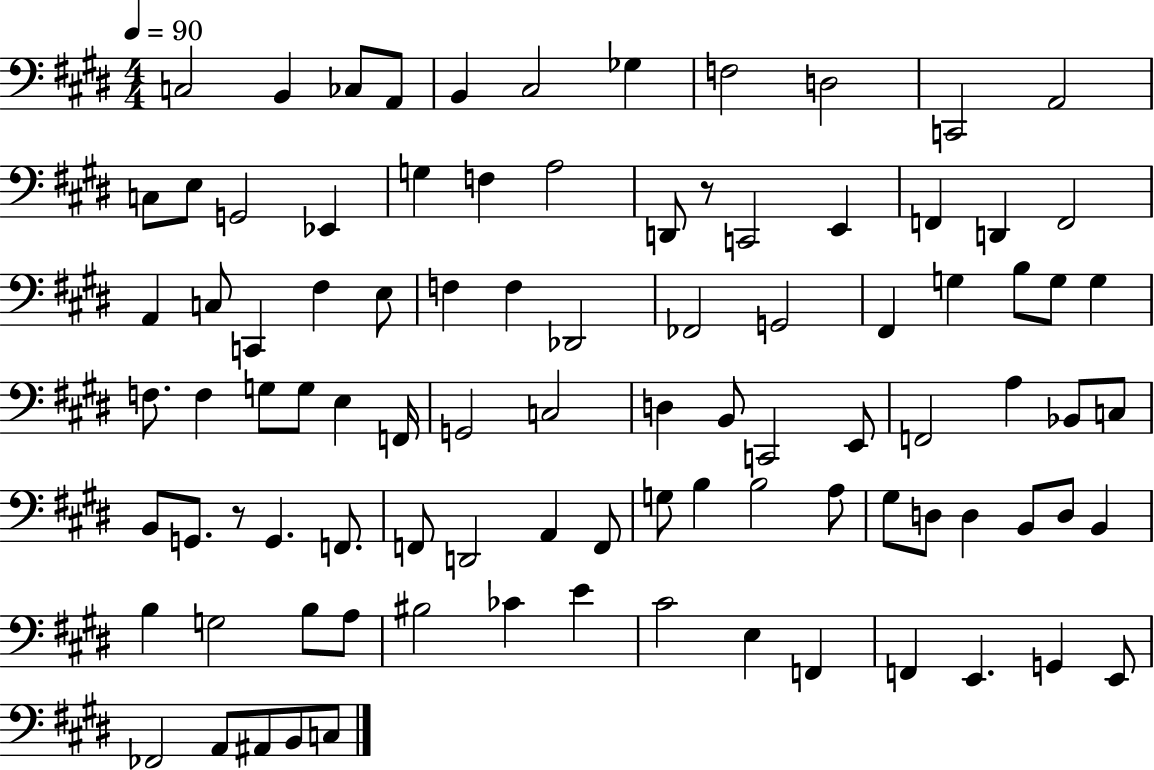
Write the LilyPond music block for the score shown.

{
  \clef bass
  \numericTimeSignature
  \time 4/4
  \key e \major
  \tempo 4 = 90
  c2 b,4 ces8 a,8 | b,4 cis2 ges4 | f2 d2 | c,2 a,2 | \break c8 e8 g,2 ees,4 | g4 f4 a2 | d,8 r8 c,2 e,4 | f,4 d,4 f,2 | \break a,4 c8 c,4 fis4 e8 | f4 f4 des,2 | fes,2 g,2 | fis,4 g4 b8 g8 g4 | \break f8. f4 g8 g8 e4 f,16 | g,2 c2 | d4 b,8 c,2 e,8 | f,2 a4 bes,8 c8 | \break b,8 g,8. r8 g,4. f,8. | f,8 d,2 a,4 f,8 | g8 b4 b2 a8 | gis8 d8 d4 b,8 d8 b,4 | \break b4 g2 b8 a8 | bis2 ces'4 e'4 | cis'2 e4 f,4 | f,4 e,4. g,4 e,8 | \break fes,2 a,8 ais,8 b,8 c8 | \bar "|."
}